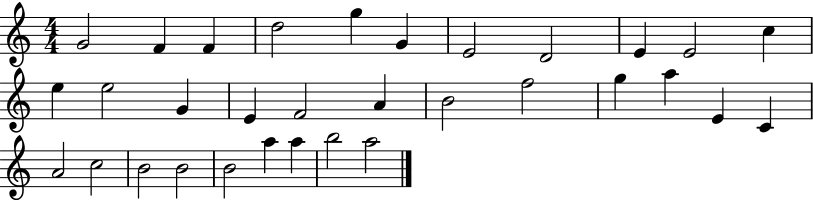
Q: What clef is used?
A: treble